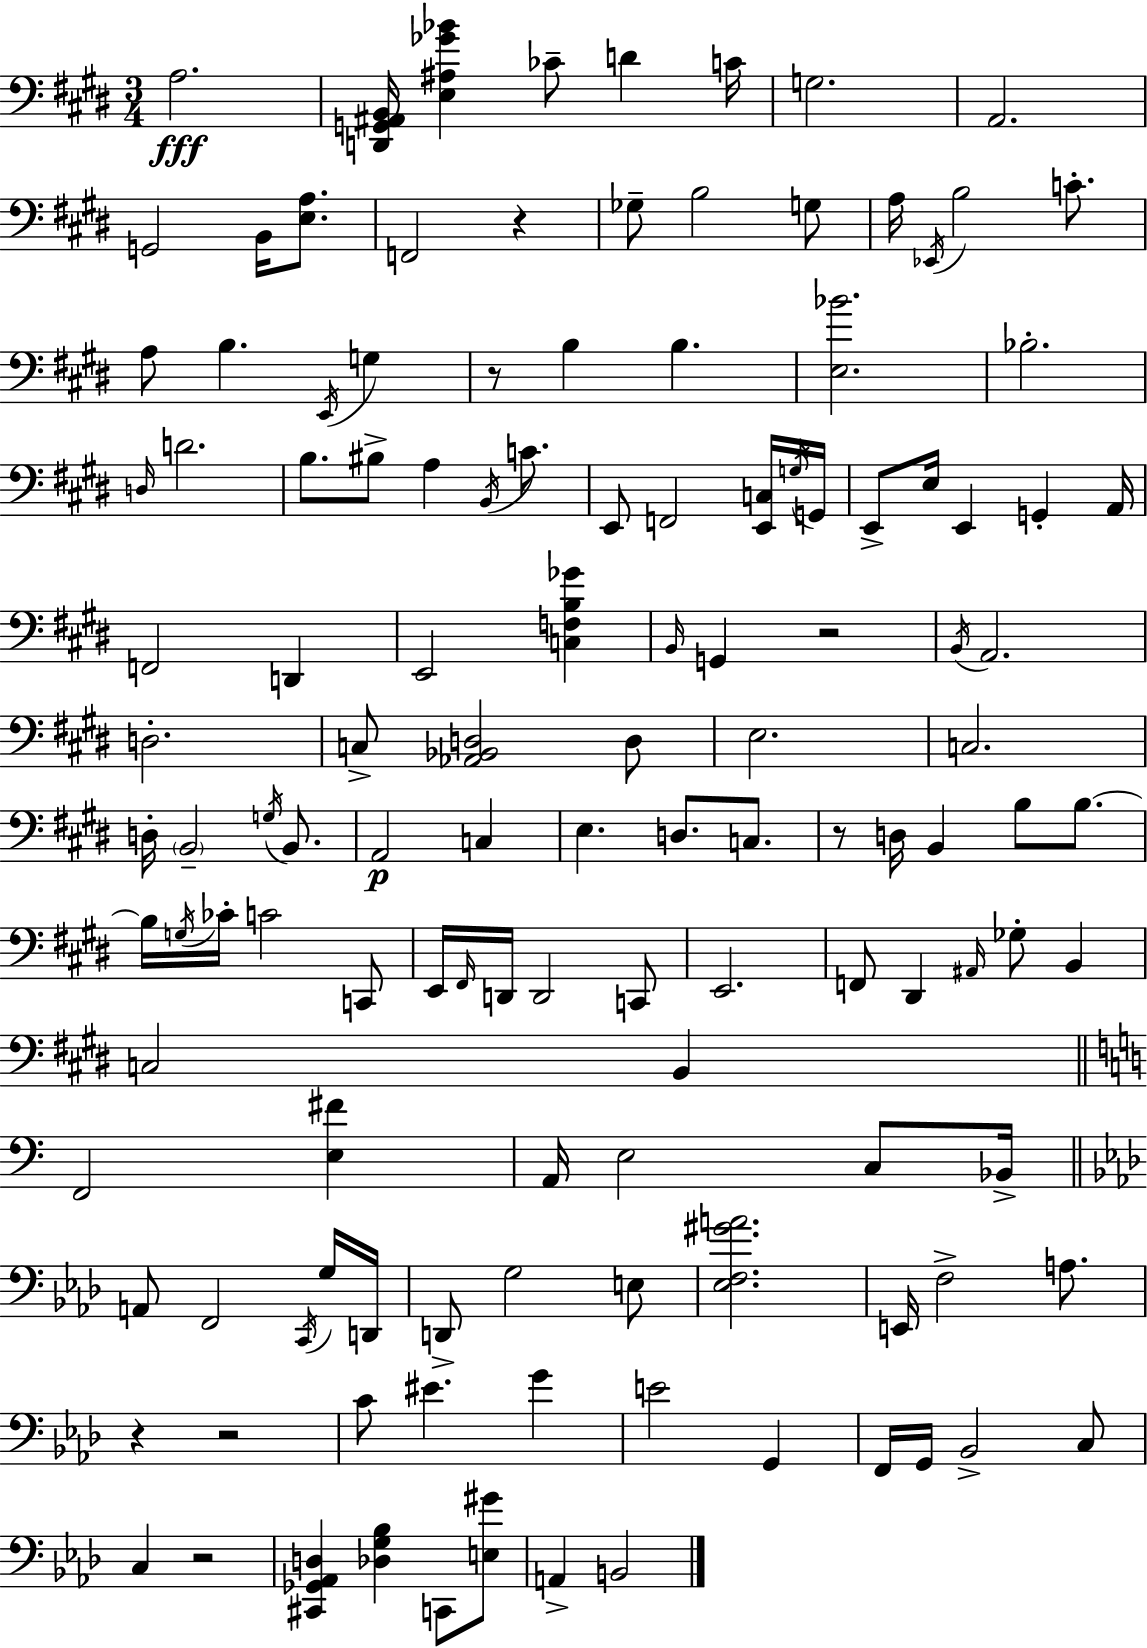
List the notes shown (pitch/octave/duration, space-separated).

A3/h. [D2,G2,A#2,B2]/s [E3,A#3,Gb4,Bb4]/q Cb4/e D4/q C4/s G3/h. A2/h. G2/h B2/s [E3,A3]/e. F2/h R/q Gb3/e B3/h G3/e A3/s {Eb2/s} B3/h C4/e. A3/e B3/q. {E2/s} G3/q R/e B3/q B3/q. [E3,Bb4]/h. Bb3/h. {D3/s} D4/h. B3/e. B#3/e A3/q {B2/s} C4/e. E2/e F2/h [E2,C3]/s {G3/s} G2/s E2/e E3/s E2/q G2/q A2/s F2/h D2/q E2/h [C3,F3,B3,Gb4]/q {B2/s} G2/q R/h {B2/s} A2/h. D3/h. C3/e [Ab2,Bb2,D3]/h D3/e E3/h. C3/h. D3/s B2/h {G3/s} B2/e. A2/h C3/q E3/q. D3/e. C3/e. R/e D3/s B2/q B3/e B3/e. B3/s {G3/s} Cb4/s C4/h C2/e E2/s {F#2/s} D2/s D2/h C2/e E2/h. F2/e D#2/q {A#2/s} Gb3/e B2/q C3/h B2/q F2/h [E3,F#4]/q A2/s E3/h C3/e Bb2/s A2/e F2/h {C2/s} G3/s D2/s D2/e G3/h E3/e [Eb3,F3,G#4,A4]/h. E2/s F3/h A3/e. R/q R/h C4/e E#4/q. G4/q E4/h G2/q F2/s G2/s Bb2/h C3/e C3/q R/h [C#2,Gb2,Ab2,D3]/q [Db3,G3,Bb3]/q C2/e [E3,G#4]/e A2/q B2/h